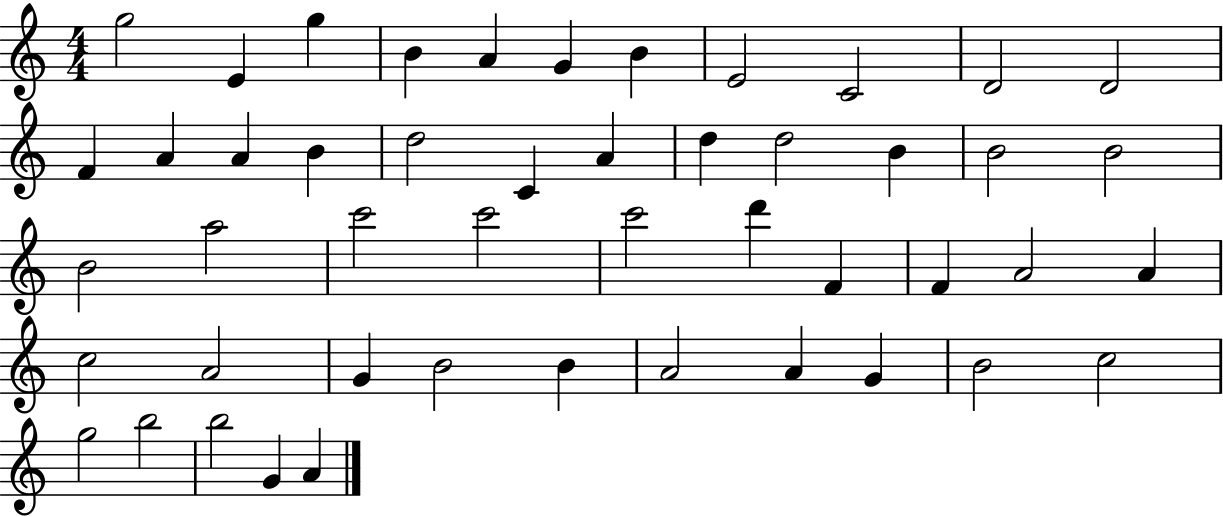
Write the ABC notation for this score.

X:1
T:
M:4/4
L:1/8
K:C
g4 E2 g2 | B2 A2 G2 B2 | E4 C4 | D4 D4 |
F2 A2 A2 B2 | d4 C2 A2 | d2 d4 B2 | B4 B4 |
B4 a4 | c'4 c'4 | c'4 d'2 F2 | F2 A4 A2 |
c4 A4 | G2 B4 B2 | A4 A2 G2 | B4 c4 |
g4 b4 | b4 G2 A2 |]